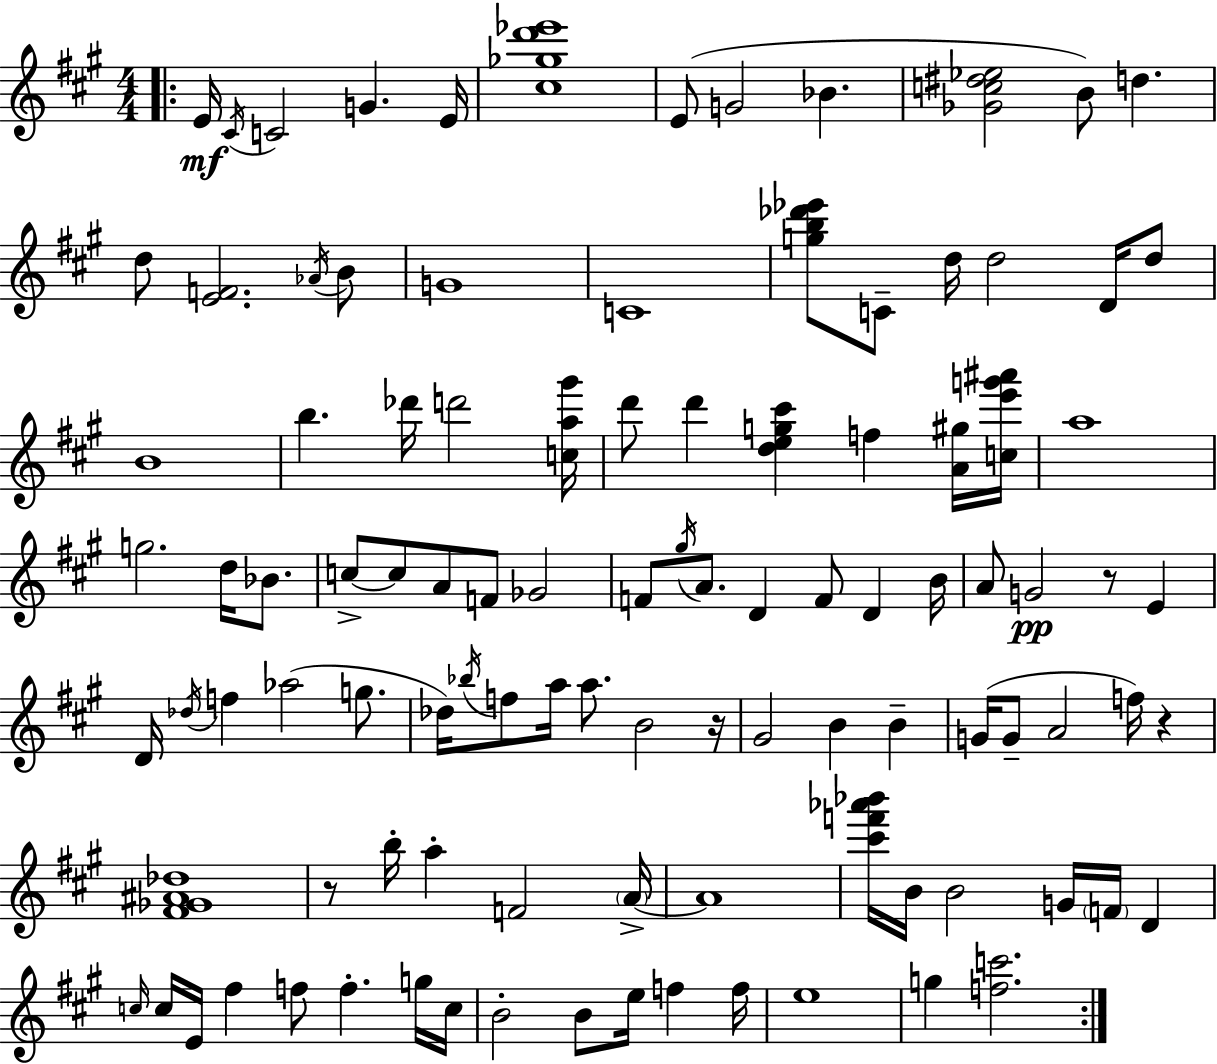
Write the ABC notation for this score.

X:1
T:
M:4/4
L:1/8
K:A
|: !mf!E/2 {/C/2} =C4 =G3 E/2 | [c_gd'_e']8 | (E =G4 _B3 | [_G=c^d_e]4 B) =d3 |
d [E=F]6 {/_A/2} B | =G8 | =C8 | [=gb_d'_e'] !tenuto!=C =d/2 =d4 =D/2 =d |
B8 | b3 _d'/2 =d'4 [=cag']/2 | d' d'2 [de=gc']2 =f2 [A^g]/2 [=ce'=g'^a']/2 | a8 |
=g6 d/2 _B3/2 | !accent!=c- =c A =F _G4 | =F {/g/2} A3/2 D2 =F D2 B/2 | A !pp!=G4 z E2 |
D/2 {/_d/2} =f2 (_a4 =g3/2 | _d/2) {/_b/2} =f a/2 a3/2 =B4 z/2 | G4 B2 !tenuto!B2 | (=G/2 !tenuto!=G A4 =f/2) z2 |
[F_G^A_d]8 | z .b/2 .a2 =F4 !accent!A/2- | A8 | [c'=f'_a'_b']/2 =B/2 =B4 =G/2 =F/2 D2 |
{=c/2} =c/2 E/2 f2 =f .=f3 =g/2 =c/2 | .B4 B e/2 =f2 =f/2 | e8 | =g2 [=f=c']6 :|